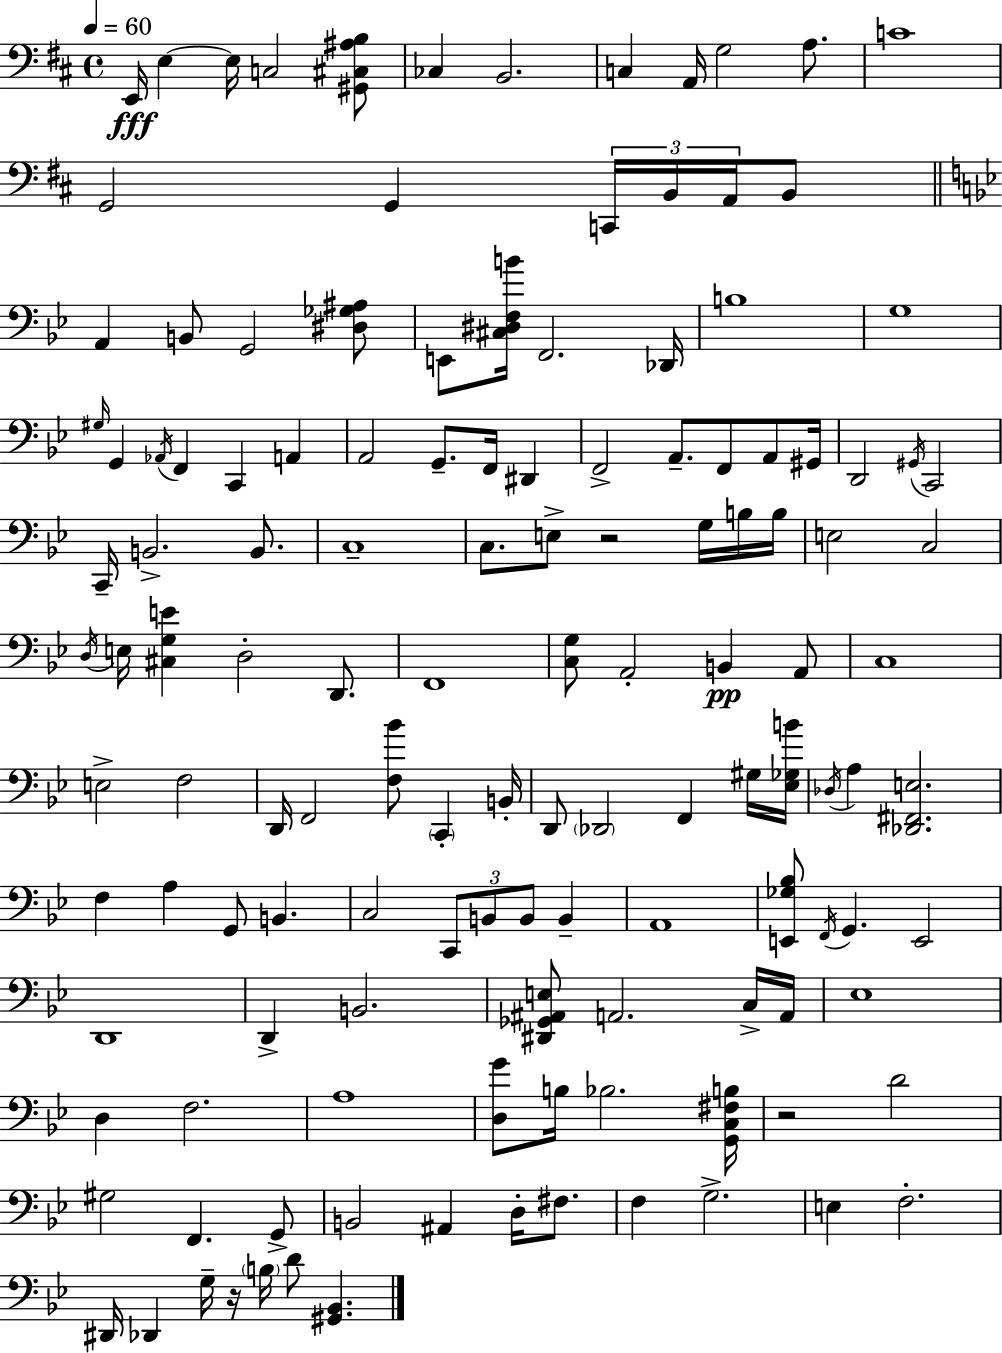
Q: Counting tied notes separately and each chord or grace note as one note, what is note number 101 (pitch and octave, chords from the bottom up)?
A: [D#2,Gb2,A#2,E3]